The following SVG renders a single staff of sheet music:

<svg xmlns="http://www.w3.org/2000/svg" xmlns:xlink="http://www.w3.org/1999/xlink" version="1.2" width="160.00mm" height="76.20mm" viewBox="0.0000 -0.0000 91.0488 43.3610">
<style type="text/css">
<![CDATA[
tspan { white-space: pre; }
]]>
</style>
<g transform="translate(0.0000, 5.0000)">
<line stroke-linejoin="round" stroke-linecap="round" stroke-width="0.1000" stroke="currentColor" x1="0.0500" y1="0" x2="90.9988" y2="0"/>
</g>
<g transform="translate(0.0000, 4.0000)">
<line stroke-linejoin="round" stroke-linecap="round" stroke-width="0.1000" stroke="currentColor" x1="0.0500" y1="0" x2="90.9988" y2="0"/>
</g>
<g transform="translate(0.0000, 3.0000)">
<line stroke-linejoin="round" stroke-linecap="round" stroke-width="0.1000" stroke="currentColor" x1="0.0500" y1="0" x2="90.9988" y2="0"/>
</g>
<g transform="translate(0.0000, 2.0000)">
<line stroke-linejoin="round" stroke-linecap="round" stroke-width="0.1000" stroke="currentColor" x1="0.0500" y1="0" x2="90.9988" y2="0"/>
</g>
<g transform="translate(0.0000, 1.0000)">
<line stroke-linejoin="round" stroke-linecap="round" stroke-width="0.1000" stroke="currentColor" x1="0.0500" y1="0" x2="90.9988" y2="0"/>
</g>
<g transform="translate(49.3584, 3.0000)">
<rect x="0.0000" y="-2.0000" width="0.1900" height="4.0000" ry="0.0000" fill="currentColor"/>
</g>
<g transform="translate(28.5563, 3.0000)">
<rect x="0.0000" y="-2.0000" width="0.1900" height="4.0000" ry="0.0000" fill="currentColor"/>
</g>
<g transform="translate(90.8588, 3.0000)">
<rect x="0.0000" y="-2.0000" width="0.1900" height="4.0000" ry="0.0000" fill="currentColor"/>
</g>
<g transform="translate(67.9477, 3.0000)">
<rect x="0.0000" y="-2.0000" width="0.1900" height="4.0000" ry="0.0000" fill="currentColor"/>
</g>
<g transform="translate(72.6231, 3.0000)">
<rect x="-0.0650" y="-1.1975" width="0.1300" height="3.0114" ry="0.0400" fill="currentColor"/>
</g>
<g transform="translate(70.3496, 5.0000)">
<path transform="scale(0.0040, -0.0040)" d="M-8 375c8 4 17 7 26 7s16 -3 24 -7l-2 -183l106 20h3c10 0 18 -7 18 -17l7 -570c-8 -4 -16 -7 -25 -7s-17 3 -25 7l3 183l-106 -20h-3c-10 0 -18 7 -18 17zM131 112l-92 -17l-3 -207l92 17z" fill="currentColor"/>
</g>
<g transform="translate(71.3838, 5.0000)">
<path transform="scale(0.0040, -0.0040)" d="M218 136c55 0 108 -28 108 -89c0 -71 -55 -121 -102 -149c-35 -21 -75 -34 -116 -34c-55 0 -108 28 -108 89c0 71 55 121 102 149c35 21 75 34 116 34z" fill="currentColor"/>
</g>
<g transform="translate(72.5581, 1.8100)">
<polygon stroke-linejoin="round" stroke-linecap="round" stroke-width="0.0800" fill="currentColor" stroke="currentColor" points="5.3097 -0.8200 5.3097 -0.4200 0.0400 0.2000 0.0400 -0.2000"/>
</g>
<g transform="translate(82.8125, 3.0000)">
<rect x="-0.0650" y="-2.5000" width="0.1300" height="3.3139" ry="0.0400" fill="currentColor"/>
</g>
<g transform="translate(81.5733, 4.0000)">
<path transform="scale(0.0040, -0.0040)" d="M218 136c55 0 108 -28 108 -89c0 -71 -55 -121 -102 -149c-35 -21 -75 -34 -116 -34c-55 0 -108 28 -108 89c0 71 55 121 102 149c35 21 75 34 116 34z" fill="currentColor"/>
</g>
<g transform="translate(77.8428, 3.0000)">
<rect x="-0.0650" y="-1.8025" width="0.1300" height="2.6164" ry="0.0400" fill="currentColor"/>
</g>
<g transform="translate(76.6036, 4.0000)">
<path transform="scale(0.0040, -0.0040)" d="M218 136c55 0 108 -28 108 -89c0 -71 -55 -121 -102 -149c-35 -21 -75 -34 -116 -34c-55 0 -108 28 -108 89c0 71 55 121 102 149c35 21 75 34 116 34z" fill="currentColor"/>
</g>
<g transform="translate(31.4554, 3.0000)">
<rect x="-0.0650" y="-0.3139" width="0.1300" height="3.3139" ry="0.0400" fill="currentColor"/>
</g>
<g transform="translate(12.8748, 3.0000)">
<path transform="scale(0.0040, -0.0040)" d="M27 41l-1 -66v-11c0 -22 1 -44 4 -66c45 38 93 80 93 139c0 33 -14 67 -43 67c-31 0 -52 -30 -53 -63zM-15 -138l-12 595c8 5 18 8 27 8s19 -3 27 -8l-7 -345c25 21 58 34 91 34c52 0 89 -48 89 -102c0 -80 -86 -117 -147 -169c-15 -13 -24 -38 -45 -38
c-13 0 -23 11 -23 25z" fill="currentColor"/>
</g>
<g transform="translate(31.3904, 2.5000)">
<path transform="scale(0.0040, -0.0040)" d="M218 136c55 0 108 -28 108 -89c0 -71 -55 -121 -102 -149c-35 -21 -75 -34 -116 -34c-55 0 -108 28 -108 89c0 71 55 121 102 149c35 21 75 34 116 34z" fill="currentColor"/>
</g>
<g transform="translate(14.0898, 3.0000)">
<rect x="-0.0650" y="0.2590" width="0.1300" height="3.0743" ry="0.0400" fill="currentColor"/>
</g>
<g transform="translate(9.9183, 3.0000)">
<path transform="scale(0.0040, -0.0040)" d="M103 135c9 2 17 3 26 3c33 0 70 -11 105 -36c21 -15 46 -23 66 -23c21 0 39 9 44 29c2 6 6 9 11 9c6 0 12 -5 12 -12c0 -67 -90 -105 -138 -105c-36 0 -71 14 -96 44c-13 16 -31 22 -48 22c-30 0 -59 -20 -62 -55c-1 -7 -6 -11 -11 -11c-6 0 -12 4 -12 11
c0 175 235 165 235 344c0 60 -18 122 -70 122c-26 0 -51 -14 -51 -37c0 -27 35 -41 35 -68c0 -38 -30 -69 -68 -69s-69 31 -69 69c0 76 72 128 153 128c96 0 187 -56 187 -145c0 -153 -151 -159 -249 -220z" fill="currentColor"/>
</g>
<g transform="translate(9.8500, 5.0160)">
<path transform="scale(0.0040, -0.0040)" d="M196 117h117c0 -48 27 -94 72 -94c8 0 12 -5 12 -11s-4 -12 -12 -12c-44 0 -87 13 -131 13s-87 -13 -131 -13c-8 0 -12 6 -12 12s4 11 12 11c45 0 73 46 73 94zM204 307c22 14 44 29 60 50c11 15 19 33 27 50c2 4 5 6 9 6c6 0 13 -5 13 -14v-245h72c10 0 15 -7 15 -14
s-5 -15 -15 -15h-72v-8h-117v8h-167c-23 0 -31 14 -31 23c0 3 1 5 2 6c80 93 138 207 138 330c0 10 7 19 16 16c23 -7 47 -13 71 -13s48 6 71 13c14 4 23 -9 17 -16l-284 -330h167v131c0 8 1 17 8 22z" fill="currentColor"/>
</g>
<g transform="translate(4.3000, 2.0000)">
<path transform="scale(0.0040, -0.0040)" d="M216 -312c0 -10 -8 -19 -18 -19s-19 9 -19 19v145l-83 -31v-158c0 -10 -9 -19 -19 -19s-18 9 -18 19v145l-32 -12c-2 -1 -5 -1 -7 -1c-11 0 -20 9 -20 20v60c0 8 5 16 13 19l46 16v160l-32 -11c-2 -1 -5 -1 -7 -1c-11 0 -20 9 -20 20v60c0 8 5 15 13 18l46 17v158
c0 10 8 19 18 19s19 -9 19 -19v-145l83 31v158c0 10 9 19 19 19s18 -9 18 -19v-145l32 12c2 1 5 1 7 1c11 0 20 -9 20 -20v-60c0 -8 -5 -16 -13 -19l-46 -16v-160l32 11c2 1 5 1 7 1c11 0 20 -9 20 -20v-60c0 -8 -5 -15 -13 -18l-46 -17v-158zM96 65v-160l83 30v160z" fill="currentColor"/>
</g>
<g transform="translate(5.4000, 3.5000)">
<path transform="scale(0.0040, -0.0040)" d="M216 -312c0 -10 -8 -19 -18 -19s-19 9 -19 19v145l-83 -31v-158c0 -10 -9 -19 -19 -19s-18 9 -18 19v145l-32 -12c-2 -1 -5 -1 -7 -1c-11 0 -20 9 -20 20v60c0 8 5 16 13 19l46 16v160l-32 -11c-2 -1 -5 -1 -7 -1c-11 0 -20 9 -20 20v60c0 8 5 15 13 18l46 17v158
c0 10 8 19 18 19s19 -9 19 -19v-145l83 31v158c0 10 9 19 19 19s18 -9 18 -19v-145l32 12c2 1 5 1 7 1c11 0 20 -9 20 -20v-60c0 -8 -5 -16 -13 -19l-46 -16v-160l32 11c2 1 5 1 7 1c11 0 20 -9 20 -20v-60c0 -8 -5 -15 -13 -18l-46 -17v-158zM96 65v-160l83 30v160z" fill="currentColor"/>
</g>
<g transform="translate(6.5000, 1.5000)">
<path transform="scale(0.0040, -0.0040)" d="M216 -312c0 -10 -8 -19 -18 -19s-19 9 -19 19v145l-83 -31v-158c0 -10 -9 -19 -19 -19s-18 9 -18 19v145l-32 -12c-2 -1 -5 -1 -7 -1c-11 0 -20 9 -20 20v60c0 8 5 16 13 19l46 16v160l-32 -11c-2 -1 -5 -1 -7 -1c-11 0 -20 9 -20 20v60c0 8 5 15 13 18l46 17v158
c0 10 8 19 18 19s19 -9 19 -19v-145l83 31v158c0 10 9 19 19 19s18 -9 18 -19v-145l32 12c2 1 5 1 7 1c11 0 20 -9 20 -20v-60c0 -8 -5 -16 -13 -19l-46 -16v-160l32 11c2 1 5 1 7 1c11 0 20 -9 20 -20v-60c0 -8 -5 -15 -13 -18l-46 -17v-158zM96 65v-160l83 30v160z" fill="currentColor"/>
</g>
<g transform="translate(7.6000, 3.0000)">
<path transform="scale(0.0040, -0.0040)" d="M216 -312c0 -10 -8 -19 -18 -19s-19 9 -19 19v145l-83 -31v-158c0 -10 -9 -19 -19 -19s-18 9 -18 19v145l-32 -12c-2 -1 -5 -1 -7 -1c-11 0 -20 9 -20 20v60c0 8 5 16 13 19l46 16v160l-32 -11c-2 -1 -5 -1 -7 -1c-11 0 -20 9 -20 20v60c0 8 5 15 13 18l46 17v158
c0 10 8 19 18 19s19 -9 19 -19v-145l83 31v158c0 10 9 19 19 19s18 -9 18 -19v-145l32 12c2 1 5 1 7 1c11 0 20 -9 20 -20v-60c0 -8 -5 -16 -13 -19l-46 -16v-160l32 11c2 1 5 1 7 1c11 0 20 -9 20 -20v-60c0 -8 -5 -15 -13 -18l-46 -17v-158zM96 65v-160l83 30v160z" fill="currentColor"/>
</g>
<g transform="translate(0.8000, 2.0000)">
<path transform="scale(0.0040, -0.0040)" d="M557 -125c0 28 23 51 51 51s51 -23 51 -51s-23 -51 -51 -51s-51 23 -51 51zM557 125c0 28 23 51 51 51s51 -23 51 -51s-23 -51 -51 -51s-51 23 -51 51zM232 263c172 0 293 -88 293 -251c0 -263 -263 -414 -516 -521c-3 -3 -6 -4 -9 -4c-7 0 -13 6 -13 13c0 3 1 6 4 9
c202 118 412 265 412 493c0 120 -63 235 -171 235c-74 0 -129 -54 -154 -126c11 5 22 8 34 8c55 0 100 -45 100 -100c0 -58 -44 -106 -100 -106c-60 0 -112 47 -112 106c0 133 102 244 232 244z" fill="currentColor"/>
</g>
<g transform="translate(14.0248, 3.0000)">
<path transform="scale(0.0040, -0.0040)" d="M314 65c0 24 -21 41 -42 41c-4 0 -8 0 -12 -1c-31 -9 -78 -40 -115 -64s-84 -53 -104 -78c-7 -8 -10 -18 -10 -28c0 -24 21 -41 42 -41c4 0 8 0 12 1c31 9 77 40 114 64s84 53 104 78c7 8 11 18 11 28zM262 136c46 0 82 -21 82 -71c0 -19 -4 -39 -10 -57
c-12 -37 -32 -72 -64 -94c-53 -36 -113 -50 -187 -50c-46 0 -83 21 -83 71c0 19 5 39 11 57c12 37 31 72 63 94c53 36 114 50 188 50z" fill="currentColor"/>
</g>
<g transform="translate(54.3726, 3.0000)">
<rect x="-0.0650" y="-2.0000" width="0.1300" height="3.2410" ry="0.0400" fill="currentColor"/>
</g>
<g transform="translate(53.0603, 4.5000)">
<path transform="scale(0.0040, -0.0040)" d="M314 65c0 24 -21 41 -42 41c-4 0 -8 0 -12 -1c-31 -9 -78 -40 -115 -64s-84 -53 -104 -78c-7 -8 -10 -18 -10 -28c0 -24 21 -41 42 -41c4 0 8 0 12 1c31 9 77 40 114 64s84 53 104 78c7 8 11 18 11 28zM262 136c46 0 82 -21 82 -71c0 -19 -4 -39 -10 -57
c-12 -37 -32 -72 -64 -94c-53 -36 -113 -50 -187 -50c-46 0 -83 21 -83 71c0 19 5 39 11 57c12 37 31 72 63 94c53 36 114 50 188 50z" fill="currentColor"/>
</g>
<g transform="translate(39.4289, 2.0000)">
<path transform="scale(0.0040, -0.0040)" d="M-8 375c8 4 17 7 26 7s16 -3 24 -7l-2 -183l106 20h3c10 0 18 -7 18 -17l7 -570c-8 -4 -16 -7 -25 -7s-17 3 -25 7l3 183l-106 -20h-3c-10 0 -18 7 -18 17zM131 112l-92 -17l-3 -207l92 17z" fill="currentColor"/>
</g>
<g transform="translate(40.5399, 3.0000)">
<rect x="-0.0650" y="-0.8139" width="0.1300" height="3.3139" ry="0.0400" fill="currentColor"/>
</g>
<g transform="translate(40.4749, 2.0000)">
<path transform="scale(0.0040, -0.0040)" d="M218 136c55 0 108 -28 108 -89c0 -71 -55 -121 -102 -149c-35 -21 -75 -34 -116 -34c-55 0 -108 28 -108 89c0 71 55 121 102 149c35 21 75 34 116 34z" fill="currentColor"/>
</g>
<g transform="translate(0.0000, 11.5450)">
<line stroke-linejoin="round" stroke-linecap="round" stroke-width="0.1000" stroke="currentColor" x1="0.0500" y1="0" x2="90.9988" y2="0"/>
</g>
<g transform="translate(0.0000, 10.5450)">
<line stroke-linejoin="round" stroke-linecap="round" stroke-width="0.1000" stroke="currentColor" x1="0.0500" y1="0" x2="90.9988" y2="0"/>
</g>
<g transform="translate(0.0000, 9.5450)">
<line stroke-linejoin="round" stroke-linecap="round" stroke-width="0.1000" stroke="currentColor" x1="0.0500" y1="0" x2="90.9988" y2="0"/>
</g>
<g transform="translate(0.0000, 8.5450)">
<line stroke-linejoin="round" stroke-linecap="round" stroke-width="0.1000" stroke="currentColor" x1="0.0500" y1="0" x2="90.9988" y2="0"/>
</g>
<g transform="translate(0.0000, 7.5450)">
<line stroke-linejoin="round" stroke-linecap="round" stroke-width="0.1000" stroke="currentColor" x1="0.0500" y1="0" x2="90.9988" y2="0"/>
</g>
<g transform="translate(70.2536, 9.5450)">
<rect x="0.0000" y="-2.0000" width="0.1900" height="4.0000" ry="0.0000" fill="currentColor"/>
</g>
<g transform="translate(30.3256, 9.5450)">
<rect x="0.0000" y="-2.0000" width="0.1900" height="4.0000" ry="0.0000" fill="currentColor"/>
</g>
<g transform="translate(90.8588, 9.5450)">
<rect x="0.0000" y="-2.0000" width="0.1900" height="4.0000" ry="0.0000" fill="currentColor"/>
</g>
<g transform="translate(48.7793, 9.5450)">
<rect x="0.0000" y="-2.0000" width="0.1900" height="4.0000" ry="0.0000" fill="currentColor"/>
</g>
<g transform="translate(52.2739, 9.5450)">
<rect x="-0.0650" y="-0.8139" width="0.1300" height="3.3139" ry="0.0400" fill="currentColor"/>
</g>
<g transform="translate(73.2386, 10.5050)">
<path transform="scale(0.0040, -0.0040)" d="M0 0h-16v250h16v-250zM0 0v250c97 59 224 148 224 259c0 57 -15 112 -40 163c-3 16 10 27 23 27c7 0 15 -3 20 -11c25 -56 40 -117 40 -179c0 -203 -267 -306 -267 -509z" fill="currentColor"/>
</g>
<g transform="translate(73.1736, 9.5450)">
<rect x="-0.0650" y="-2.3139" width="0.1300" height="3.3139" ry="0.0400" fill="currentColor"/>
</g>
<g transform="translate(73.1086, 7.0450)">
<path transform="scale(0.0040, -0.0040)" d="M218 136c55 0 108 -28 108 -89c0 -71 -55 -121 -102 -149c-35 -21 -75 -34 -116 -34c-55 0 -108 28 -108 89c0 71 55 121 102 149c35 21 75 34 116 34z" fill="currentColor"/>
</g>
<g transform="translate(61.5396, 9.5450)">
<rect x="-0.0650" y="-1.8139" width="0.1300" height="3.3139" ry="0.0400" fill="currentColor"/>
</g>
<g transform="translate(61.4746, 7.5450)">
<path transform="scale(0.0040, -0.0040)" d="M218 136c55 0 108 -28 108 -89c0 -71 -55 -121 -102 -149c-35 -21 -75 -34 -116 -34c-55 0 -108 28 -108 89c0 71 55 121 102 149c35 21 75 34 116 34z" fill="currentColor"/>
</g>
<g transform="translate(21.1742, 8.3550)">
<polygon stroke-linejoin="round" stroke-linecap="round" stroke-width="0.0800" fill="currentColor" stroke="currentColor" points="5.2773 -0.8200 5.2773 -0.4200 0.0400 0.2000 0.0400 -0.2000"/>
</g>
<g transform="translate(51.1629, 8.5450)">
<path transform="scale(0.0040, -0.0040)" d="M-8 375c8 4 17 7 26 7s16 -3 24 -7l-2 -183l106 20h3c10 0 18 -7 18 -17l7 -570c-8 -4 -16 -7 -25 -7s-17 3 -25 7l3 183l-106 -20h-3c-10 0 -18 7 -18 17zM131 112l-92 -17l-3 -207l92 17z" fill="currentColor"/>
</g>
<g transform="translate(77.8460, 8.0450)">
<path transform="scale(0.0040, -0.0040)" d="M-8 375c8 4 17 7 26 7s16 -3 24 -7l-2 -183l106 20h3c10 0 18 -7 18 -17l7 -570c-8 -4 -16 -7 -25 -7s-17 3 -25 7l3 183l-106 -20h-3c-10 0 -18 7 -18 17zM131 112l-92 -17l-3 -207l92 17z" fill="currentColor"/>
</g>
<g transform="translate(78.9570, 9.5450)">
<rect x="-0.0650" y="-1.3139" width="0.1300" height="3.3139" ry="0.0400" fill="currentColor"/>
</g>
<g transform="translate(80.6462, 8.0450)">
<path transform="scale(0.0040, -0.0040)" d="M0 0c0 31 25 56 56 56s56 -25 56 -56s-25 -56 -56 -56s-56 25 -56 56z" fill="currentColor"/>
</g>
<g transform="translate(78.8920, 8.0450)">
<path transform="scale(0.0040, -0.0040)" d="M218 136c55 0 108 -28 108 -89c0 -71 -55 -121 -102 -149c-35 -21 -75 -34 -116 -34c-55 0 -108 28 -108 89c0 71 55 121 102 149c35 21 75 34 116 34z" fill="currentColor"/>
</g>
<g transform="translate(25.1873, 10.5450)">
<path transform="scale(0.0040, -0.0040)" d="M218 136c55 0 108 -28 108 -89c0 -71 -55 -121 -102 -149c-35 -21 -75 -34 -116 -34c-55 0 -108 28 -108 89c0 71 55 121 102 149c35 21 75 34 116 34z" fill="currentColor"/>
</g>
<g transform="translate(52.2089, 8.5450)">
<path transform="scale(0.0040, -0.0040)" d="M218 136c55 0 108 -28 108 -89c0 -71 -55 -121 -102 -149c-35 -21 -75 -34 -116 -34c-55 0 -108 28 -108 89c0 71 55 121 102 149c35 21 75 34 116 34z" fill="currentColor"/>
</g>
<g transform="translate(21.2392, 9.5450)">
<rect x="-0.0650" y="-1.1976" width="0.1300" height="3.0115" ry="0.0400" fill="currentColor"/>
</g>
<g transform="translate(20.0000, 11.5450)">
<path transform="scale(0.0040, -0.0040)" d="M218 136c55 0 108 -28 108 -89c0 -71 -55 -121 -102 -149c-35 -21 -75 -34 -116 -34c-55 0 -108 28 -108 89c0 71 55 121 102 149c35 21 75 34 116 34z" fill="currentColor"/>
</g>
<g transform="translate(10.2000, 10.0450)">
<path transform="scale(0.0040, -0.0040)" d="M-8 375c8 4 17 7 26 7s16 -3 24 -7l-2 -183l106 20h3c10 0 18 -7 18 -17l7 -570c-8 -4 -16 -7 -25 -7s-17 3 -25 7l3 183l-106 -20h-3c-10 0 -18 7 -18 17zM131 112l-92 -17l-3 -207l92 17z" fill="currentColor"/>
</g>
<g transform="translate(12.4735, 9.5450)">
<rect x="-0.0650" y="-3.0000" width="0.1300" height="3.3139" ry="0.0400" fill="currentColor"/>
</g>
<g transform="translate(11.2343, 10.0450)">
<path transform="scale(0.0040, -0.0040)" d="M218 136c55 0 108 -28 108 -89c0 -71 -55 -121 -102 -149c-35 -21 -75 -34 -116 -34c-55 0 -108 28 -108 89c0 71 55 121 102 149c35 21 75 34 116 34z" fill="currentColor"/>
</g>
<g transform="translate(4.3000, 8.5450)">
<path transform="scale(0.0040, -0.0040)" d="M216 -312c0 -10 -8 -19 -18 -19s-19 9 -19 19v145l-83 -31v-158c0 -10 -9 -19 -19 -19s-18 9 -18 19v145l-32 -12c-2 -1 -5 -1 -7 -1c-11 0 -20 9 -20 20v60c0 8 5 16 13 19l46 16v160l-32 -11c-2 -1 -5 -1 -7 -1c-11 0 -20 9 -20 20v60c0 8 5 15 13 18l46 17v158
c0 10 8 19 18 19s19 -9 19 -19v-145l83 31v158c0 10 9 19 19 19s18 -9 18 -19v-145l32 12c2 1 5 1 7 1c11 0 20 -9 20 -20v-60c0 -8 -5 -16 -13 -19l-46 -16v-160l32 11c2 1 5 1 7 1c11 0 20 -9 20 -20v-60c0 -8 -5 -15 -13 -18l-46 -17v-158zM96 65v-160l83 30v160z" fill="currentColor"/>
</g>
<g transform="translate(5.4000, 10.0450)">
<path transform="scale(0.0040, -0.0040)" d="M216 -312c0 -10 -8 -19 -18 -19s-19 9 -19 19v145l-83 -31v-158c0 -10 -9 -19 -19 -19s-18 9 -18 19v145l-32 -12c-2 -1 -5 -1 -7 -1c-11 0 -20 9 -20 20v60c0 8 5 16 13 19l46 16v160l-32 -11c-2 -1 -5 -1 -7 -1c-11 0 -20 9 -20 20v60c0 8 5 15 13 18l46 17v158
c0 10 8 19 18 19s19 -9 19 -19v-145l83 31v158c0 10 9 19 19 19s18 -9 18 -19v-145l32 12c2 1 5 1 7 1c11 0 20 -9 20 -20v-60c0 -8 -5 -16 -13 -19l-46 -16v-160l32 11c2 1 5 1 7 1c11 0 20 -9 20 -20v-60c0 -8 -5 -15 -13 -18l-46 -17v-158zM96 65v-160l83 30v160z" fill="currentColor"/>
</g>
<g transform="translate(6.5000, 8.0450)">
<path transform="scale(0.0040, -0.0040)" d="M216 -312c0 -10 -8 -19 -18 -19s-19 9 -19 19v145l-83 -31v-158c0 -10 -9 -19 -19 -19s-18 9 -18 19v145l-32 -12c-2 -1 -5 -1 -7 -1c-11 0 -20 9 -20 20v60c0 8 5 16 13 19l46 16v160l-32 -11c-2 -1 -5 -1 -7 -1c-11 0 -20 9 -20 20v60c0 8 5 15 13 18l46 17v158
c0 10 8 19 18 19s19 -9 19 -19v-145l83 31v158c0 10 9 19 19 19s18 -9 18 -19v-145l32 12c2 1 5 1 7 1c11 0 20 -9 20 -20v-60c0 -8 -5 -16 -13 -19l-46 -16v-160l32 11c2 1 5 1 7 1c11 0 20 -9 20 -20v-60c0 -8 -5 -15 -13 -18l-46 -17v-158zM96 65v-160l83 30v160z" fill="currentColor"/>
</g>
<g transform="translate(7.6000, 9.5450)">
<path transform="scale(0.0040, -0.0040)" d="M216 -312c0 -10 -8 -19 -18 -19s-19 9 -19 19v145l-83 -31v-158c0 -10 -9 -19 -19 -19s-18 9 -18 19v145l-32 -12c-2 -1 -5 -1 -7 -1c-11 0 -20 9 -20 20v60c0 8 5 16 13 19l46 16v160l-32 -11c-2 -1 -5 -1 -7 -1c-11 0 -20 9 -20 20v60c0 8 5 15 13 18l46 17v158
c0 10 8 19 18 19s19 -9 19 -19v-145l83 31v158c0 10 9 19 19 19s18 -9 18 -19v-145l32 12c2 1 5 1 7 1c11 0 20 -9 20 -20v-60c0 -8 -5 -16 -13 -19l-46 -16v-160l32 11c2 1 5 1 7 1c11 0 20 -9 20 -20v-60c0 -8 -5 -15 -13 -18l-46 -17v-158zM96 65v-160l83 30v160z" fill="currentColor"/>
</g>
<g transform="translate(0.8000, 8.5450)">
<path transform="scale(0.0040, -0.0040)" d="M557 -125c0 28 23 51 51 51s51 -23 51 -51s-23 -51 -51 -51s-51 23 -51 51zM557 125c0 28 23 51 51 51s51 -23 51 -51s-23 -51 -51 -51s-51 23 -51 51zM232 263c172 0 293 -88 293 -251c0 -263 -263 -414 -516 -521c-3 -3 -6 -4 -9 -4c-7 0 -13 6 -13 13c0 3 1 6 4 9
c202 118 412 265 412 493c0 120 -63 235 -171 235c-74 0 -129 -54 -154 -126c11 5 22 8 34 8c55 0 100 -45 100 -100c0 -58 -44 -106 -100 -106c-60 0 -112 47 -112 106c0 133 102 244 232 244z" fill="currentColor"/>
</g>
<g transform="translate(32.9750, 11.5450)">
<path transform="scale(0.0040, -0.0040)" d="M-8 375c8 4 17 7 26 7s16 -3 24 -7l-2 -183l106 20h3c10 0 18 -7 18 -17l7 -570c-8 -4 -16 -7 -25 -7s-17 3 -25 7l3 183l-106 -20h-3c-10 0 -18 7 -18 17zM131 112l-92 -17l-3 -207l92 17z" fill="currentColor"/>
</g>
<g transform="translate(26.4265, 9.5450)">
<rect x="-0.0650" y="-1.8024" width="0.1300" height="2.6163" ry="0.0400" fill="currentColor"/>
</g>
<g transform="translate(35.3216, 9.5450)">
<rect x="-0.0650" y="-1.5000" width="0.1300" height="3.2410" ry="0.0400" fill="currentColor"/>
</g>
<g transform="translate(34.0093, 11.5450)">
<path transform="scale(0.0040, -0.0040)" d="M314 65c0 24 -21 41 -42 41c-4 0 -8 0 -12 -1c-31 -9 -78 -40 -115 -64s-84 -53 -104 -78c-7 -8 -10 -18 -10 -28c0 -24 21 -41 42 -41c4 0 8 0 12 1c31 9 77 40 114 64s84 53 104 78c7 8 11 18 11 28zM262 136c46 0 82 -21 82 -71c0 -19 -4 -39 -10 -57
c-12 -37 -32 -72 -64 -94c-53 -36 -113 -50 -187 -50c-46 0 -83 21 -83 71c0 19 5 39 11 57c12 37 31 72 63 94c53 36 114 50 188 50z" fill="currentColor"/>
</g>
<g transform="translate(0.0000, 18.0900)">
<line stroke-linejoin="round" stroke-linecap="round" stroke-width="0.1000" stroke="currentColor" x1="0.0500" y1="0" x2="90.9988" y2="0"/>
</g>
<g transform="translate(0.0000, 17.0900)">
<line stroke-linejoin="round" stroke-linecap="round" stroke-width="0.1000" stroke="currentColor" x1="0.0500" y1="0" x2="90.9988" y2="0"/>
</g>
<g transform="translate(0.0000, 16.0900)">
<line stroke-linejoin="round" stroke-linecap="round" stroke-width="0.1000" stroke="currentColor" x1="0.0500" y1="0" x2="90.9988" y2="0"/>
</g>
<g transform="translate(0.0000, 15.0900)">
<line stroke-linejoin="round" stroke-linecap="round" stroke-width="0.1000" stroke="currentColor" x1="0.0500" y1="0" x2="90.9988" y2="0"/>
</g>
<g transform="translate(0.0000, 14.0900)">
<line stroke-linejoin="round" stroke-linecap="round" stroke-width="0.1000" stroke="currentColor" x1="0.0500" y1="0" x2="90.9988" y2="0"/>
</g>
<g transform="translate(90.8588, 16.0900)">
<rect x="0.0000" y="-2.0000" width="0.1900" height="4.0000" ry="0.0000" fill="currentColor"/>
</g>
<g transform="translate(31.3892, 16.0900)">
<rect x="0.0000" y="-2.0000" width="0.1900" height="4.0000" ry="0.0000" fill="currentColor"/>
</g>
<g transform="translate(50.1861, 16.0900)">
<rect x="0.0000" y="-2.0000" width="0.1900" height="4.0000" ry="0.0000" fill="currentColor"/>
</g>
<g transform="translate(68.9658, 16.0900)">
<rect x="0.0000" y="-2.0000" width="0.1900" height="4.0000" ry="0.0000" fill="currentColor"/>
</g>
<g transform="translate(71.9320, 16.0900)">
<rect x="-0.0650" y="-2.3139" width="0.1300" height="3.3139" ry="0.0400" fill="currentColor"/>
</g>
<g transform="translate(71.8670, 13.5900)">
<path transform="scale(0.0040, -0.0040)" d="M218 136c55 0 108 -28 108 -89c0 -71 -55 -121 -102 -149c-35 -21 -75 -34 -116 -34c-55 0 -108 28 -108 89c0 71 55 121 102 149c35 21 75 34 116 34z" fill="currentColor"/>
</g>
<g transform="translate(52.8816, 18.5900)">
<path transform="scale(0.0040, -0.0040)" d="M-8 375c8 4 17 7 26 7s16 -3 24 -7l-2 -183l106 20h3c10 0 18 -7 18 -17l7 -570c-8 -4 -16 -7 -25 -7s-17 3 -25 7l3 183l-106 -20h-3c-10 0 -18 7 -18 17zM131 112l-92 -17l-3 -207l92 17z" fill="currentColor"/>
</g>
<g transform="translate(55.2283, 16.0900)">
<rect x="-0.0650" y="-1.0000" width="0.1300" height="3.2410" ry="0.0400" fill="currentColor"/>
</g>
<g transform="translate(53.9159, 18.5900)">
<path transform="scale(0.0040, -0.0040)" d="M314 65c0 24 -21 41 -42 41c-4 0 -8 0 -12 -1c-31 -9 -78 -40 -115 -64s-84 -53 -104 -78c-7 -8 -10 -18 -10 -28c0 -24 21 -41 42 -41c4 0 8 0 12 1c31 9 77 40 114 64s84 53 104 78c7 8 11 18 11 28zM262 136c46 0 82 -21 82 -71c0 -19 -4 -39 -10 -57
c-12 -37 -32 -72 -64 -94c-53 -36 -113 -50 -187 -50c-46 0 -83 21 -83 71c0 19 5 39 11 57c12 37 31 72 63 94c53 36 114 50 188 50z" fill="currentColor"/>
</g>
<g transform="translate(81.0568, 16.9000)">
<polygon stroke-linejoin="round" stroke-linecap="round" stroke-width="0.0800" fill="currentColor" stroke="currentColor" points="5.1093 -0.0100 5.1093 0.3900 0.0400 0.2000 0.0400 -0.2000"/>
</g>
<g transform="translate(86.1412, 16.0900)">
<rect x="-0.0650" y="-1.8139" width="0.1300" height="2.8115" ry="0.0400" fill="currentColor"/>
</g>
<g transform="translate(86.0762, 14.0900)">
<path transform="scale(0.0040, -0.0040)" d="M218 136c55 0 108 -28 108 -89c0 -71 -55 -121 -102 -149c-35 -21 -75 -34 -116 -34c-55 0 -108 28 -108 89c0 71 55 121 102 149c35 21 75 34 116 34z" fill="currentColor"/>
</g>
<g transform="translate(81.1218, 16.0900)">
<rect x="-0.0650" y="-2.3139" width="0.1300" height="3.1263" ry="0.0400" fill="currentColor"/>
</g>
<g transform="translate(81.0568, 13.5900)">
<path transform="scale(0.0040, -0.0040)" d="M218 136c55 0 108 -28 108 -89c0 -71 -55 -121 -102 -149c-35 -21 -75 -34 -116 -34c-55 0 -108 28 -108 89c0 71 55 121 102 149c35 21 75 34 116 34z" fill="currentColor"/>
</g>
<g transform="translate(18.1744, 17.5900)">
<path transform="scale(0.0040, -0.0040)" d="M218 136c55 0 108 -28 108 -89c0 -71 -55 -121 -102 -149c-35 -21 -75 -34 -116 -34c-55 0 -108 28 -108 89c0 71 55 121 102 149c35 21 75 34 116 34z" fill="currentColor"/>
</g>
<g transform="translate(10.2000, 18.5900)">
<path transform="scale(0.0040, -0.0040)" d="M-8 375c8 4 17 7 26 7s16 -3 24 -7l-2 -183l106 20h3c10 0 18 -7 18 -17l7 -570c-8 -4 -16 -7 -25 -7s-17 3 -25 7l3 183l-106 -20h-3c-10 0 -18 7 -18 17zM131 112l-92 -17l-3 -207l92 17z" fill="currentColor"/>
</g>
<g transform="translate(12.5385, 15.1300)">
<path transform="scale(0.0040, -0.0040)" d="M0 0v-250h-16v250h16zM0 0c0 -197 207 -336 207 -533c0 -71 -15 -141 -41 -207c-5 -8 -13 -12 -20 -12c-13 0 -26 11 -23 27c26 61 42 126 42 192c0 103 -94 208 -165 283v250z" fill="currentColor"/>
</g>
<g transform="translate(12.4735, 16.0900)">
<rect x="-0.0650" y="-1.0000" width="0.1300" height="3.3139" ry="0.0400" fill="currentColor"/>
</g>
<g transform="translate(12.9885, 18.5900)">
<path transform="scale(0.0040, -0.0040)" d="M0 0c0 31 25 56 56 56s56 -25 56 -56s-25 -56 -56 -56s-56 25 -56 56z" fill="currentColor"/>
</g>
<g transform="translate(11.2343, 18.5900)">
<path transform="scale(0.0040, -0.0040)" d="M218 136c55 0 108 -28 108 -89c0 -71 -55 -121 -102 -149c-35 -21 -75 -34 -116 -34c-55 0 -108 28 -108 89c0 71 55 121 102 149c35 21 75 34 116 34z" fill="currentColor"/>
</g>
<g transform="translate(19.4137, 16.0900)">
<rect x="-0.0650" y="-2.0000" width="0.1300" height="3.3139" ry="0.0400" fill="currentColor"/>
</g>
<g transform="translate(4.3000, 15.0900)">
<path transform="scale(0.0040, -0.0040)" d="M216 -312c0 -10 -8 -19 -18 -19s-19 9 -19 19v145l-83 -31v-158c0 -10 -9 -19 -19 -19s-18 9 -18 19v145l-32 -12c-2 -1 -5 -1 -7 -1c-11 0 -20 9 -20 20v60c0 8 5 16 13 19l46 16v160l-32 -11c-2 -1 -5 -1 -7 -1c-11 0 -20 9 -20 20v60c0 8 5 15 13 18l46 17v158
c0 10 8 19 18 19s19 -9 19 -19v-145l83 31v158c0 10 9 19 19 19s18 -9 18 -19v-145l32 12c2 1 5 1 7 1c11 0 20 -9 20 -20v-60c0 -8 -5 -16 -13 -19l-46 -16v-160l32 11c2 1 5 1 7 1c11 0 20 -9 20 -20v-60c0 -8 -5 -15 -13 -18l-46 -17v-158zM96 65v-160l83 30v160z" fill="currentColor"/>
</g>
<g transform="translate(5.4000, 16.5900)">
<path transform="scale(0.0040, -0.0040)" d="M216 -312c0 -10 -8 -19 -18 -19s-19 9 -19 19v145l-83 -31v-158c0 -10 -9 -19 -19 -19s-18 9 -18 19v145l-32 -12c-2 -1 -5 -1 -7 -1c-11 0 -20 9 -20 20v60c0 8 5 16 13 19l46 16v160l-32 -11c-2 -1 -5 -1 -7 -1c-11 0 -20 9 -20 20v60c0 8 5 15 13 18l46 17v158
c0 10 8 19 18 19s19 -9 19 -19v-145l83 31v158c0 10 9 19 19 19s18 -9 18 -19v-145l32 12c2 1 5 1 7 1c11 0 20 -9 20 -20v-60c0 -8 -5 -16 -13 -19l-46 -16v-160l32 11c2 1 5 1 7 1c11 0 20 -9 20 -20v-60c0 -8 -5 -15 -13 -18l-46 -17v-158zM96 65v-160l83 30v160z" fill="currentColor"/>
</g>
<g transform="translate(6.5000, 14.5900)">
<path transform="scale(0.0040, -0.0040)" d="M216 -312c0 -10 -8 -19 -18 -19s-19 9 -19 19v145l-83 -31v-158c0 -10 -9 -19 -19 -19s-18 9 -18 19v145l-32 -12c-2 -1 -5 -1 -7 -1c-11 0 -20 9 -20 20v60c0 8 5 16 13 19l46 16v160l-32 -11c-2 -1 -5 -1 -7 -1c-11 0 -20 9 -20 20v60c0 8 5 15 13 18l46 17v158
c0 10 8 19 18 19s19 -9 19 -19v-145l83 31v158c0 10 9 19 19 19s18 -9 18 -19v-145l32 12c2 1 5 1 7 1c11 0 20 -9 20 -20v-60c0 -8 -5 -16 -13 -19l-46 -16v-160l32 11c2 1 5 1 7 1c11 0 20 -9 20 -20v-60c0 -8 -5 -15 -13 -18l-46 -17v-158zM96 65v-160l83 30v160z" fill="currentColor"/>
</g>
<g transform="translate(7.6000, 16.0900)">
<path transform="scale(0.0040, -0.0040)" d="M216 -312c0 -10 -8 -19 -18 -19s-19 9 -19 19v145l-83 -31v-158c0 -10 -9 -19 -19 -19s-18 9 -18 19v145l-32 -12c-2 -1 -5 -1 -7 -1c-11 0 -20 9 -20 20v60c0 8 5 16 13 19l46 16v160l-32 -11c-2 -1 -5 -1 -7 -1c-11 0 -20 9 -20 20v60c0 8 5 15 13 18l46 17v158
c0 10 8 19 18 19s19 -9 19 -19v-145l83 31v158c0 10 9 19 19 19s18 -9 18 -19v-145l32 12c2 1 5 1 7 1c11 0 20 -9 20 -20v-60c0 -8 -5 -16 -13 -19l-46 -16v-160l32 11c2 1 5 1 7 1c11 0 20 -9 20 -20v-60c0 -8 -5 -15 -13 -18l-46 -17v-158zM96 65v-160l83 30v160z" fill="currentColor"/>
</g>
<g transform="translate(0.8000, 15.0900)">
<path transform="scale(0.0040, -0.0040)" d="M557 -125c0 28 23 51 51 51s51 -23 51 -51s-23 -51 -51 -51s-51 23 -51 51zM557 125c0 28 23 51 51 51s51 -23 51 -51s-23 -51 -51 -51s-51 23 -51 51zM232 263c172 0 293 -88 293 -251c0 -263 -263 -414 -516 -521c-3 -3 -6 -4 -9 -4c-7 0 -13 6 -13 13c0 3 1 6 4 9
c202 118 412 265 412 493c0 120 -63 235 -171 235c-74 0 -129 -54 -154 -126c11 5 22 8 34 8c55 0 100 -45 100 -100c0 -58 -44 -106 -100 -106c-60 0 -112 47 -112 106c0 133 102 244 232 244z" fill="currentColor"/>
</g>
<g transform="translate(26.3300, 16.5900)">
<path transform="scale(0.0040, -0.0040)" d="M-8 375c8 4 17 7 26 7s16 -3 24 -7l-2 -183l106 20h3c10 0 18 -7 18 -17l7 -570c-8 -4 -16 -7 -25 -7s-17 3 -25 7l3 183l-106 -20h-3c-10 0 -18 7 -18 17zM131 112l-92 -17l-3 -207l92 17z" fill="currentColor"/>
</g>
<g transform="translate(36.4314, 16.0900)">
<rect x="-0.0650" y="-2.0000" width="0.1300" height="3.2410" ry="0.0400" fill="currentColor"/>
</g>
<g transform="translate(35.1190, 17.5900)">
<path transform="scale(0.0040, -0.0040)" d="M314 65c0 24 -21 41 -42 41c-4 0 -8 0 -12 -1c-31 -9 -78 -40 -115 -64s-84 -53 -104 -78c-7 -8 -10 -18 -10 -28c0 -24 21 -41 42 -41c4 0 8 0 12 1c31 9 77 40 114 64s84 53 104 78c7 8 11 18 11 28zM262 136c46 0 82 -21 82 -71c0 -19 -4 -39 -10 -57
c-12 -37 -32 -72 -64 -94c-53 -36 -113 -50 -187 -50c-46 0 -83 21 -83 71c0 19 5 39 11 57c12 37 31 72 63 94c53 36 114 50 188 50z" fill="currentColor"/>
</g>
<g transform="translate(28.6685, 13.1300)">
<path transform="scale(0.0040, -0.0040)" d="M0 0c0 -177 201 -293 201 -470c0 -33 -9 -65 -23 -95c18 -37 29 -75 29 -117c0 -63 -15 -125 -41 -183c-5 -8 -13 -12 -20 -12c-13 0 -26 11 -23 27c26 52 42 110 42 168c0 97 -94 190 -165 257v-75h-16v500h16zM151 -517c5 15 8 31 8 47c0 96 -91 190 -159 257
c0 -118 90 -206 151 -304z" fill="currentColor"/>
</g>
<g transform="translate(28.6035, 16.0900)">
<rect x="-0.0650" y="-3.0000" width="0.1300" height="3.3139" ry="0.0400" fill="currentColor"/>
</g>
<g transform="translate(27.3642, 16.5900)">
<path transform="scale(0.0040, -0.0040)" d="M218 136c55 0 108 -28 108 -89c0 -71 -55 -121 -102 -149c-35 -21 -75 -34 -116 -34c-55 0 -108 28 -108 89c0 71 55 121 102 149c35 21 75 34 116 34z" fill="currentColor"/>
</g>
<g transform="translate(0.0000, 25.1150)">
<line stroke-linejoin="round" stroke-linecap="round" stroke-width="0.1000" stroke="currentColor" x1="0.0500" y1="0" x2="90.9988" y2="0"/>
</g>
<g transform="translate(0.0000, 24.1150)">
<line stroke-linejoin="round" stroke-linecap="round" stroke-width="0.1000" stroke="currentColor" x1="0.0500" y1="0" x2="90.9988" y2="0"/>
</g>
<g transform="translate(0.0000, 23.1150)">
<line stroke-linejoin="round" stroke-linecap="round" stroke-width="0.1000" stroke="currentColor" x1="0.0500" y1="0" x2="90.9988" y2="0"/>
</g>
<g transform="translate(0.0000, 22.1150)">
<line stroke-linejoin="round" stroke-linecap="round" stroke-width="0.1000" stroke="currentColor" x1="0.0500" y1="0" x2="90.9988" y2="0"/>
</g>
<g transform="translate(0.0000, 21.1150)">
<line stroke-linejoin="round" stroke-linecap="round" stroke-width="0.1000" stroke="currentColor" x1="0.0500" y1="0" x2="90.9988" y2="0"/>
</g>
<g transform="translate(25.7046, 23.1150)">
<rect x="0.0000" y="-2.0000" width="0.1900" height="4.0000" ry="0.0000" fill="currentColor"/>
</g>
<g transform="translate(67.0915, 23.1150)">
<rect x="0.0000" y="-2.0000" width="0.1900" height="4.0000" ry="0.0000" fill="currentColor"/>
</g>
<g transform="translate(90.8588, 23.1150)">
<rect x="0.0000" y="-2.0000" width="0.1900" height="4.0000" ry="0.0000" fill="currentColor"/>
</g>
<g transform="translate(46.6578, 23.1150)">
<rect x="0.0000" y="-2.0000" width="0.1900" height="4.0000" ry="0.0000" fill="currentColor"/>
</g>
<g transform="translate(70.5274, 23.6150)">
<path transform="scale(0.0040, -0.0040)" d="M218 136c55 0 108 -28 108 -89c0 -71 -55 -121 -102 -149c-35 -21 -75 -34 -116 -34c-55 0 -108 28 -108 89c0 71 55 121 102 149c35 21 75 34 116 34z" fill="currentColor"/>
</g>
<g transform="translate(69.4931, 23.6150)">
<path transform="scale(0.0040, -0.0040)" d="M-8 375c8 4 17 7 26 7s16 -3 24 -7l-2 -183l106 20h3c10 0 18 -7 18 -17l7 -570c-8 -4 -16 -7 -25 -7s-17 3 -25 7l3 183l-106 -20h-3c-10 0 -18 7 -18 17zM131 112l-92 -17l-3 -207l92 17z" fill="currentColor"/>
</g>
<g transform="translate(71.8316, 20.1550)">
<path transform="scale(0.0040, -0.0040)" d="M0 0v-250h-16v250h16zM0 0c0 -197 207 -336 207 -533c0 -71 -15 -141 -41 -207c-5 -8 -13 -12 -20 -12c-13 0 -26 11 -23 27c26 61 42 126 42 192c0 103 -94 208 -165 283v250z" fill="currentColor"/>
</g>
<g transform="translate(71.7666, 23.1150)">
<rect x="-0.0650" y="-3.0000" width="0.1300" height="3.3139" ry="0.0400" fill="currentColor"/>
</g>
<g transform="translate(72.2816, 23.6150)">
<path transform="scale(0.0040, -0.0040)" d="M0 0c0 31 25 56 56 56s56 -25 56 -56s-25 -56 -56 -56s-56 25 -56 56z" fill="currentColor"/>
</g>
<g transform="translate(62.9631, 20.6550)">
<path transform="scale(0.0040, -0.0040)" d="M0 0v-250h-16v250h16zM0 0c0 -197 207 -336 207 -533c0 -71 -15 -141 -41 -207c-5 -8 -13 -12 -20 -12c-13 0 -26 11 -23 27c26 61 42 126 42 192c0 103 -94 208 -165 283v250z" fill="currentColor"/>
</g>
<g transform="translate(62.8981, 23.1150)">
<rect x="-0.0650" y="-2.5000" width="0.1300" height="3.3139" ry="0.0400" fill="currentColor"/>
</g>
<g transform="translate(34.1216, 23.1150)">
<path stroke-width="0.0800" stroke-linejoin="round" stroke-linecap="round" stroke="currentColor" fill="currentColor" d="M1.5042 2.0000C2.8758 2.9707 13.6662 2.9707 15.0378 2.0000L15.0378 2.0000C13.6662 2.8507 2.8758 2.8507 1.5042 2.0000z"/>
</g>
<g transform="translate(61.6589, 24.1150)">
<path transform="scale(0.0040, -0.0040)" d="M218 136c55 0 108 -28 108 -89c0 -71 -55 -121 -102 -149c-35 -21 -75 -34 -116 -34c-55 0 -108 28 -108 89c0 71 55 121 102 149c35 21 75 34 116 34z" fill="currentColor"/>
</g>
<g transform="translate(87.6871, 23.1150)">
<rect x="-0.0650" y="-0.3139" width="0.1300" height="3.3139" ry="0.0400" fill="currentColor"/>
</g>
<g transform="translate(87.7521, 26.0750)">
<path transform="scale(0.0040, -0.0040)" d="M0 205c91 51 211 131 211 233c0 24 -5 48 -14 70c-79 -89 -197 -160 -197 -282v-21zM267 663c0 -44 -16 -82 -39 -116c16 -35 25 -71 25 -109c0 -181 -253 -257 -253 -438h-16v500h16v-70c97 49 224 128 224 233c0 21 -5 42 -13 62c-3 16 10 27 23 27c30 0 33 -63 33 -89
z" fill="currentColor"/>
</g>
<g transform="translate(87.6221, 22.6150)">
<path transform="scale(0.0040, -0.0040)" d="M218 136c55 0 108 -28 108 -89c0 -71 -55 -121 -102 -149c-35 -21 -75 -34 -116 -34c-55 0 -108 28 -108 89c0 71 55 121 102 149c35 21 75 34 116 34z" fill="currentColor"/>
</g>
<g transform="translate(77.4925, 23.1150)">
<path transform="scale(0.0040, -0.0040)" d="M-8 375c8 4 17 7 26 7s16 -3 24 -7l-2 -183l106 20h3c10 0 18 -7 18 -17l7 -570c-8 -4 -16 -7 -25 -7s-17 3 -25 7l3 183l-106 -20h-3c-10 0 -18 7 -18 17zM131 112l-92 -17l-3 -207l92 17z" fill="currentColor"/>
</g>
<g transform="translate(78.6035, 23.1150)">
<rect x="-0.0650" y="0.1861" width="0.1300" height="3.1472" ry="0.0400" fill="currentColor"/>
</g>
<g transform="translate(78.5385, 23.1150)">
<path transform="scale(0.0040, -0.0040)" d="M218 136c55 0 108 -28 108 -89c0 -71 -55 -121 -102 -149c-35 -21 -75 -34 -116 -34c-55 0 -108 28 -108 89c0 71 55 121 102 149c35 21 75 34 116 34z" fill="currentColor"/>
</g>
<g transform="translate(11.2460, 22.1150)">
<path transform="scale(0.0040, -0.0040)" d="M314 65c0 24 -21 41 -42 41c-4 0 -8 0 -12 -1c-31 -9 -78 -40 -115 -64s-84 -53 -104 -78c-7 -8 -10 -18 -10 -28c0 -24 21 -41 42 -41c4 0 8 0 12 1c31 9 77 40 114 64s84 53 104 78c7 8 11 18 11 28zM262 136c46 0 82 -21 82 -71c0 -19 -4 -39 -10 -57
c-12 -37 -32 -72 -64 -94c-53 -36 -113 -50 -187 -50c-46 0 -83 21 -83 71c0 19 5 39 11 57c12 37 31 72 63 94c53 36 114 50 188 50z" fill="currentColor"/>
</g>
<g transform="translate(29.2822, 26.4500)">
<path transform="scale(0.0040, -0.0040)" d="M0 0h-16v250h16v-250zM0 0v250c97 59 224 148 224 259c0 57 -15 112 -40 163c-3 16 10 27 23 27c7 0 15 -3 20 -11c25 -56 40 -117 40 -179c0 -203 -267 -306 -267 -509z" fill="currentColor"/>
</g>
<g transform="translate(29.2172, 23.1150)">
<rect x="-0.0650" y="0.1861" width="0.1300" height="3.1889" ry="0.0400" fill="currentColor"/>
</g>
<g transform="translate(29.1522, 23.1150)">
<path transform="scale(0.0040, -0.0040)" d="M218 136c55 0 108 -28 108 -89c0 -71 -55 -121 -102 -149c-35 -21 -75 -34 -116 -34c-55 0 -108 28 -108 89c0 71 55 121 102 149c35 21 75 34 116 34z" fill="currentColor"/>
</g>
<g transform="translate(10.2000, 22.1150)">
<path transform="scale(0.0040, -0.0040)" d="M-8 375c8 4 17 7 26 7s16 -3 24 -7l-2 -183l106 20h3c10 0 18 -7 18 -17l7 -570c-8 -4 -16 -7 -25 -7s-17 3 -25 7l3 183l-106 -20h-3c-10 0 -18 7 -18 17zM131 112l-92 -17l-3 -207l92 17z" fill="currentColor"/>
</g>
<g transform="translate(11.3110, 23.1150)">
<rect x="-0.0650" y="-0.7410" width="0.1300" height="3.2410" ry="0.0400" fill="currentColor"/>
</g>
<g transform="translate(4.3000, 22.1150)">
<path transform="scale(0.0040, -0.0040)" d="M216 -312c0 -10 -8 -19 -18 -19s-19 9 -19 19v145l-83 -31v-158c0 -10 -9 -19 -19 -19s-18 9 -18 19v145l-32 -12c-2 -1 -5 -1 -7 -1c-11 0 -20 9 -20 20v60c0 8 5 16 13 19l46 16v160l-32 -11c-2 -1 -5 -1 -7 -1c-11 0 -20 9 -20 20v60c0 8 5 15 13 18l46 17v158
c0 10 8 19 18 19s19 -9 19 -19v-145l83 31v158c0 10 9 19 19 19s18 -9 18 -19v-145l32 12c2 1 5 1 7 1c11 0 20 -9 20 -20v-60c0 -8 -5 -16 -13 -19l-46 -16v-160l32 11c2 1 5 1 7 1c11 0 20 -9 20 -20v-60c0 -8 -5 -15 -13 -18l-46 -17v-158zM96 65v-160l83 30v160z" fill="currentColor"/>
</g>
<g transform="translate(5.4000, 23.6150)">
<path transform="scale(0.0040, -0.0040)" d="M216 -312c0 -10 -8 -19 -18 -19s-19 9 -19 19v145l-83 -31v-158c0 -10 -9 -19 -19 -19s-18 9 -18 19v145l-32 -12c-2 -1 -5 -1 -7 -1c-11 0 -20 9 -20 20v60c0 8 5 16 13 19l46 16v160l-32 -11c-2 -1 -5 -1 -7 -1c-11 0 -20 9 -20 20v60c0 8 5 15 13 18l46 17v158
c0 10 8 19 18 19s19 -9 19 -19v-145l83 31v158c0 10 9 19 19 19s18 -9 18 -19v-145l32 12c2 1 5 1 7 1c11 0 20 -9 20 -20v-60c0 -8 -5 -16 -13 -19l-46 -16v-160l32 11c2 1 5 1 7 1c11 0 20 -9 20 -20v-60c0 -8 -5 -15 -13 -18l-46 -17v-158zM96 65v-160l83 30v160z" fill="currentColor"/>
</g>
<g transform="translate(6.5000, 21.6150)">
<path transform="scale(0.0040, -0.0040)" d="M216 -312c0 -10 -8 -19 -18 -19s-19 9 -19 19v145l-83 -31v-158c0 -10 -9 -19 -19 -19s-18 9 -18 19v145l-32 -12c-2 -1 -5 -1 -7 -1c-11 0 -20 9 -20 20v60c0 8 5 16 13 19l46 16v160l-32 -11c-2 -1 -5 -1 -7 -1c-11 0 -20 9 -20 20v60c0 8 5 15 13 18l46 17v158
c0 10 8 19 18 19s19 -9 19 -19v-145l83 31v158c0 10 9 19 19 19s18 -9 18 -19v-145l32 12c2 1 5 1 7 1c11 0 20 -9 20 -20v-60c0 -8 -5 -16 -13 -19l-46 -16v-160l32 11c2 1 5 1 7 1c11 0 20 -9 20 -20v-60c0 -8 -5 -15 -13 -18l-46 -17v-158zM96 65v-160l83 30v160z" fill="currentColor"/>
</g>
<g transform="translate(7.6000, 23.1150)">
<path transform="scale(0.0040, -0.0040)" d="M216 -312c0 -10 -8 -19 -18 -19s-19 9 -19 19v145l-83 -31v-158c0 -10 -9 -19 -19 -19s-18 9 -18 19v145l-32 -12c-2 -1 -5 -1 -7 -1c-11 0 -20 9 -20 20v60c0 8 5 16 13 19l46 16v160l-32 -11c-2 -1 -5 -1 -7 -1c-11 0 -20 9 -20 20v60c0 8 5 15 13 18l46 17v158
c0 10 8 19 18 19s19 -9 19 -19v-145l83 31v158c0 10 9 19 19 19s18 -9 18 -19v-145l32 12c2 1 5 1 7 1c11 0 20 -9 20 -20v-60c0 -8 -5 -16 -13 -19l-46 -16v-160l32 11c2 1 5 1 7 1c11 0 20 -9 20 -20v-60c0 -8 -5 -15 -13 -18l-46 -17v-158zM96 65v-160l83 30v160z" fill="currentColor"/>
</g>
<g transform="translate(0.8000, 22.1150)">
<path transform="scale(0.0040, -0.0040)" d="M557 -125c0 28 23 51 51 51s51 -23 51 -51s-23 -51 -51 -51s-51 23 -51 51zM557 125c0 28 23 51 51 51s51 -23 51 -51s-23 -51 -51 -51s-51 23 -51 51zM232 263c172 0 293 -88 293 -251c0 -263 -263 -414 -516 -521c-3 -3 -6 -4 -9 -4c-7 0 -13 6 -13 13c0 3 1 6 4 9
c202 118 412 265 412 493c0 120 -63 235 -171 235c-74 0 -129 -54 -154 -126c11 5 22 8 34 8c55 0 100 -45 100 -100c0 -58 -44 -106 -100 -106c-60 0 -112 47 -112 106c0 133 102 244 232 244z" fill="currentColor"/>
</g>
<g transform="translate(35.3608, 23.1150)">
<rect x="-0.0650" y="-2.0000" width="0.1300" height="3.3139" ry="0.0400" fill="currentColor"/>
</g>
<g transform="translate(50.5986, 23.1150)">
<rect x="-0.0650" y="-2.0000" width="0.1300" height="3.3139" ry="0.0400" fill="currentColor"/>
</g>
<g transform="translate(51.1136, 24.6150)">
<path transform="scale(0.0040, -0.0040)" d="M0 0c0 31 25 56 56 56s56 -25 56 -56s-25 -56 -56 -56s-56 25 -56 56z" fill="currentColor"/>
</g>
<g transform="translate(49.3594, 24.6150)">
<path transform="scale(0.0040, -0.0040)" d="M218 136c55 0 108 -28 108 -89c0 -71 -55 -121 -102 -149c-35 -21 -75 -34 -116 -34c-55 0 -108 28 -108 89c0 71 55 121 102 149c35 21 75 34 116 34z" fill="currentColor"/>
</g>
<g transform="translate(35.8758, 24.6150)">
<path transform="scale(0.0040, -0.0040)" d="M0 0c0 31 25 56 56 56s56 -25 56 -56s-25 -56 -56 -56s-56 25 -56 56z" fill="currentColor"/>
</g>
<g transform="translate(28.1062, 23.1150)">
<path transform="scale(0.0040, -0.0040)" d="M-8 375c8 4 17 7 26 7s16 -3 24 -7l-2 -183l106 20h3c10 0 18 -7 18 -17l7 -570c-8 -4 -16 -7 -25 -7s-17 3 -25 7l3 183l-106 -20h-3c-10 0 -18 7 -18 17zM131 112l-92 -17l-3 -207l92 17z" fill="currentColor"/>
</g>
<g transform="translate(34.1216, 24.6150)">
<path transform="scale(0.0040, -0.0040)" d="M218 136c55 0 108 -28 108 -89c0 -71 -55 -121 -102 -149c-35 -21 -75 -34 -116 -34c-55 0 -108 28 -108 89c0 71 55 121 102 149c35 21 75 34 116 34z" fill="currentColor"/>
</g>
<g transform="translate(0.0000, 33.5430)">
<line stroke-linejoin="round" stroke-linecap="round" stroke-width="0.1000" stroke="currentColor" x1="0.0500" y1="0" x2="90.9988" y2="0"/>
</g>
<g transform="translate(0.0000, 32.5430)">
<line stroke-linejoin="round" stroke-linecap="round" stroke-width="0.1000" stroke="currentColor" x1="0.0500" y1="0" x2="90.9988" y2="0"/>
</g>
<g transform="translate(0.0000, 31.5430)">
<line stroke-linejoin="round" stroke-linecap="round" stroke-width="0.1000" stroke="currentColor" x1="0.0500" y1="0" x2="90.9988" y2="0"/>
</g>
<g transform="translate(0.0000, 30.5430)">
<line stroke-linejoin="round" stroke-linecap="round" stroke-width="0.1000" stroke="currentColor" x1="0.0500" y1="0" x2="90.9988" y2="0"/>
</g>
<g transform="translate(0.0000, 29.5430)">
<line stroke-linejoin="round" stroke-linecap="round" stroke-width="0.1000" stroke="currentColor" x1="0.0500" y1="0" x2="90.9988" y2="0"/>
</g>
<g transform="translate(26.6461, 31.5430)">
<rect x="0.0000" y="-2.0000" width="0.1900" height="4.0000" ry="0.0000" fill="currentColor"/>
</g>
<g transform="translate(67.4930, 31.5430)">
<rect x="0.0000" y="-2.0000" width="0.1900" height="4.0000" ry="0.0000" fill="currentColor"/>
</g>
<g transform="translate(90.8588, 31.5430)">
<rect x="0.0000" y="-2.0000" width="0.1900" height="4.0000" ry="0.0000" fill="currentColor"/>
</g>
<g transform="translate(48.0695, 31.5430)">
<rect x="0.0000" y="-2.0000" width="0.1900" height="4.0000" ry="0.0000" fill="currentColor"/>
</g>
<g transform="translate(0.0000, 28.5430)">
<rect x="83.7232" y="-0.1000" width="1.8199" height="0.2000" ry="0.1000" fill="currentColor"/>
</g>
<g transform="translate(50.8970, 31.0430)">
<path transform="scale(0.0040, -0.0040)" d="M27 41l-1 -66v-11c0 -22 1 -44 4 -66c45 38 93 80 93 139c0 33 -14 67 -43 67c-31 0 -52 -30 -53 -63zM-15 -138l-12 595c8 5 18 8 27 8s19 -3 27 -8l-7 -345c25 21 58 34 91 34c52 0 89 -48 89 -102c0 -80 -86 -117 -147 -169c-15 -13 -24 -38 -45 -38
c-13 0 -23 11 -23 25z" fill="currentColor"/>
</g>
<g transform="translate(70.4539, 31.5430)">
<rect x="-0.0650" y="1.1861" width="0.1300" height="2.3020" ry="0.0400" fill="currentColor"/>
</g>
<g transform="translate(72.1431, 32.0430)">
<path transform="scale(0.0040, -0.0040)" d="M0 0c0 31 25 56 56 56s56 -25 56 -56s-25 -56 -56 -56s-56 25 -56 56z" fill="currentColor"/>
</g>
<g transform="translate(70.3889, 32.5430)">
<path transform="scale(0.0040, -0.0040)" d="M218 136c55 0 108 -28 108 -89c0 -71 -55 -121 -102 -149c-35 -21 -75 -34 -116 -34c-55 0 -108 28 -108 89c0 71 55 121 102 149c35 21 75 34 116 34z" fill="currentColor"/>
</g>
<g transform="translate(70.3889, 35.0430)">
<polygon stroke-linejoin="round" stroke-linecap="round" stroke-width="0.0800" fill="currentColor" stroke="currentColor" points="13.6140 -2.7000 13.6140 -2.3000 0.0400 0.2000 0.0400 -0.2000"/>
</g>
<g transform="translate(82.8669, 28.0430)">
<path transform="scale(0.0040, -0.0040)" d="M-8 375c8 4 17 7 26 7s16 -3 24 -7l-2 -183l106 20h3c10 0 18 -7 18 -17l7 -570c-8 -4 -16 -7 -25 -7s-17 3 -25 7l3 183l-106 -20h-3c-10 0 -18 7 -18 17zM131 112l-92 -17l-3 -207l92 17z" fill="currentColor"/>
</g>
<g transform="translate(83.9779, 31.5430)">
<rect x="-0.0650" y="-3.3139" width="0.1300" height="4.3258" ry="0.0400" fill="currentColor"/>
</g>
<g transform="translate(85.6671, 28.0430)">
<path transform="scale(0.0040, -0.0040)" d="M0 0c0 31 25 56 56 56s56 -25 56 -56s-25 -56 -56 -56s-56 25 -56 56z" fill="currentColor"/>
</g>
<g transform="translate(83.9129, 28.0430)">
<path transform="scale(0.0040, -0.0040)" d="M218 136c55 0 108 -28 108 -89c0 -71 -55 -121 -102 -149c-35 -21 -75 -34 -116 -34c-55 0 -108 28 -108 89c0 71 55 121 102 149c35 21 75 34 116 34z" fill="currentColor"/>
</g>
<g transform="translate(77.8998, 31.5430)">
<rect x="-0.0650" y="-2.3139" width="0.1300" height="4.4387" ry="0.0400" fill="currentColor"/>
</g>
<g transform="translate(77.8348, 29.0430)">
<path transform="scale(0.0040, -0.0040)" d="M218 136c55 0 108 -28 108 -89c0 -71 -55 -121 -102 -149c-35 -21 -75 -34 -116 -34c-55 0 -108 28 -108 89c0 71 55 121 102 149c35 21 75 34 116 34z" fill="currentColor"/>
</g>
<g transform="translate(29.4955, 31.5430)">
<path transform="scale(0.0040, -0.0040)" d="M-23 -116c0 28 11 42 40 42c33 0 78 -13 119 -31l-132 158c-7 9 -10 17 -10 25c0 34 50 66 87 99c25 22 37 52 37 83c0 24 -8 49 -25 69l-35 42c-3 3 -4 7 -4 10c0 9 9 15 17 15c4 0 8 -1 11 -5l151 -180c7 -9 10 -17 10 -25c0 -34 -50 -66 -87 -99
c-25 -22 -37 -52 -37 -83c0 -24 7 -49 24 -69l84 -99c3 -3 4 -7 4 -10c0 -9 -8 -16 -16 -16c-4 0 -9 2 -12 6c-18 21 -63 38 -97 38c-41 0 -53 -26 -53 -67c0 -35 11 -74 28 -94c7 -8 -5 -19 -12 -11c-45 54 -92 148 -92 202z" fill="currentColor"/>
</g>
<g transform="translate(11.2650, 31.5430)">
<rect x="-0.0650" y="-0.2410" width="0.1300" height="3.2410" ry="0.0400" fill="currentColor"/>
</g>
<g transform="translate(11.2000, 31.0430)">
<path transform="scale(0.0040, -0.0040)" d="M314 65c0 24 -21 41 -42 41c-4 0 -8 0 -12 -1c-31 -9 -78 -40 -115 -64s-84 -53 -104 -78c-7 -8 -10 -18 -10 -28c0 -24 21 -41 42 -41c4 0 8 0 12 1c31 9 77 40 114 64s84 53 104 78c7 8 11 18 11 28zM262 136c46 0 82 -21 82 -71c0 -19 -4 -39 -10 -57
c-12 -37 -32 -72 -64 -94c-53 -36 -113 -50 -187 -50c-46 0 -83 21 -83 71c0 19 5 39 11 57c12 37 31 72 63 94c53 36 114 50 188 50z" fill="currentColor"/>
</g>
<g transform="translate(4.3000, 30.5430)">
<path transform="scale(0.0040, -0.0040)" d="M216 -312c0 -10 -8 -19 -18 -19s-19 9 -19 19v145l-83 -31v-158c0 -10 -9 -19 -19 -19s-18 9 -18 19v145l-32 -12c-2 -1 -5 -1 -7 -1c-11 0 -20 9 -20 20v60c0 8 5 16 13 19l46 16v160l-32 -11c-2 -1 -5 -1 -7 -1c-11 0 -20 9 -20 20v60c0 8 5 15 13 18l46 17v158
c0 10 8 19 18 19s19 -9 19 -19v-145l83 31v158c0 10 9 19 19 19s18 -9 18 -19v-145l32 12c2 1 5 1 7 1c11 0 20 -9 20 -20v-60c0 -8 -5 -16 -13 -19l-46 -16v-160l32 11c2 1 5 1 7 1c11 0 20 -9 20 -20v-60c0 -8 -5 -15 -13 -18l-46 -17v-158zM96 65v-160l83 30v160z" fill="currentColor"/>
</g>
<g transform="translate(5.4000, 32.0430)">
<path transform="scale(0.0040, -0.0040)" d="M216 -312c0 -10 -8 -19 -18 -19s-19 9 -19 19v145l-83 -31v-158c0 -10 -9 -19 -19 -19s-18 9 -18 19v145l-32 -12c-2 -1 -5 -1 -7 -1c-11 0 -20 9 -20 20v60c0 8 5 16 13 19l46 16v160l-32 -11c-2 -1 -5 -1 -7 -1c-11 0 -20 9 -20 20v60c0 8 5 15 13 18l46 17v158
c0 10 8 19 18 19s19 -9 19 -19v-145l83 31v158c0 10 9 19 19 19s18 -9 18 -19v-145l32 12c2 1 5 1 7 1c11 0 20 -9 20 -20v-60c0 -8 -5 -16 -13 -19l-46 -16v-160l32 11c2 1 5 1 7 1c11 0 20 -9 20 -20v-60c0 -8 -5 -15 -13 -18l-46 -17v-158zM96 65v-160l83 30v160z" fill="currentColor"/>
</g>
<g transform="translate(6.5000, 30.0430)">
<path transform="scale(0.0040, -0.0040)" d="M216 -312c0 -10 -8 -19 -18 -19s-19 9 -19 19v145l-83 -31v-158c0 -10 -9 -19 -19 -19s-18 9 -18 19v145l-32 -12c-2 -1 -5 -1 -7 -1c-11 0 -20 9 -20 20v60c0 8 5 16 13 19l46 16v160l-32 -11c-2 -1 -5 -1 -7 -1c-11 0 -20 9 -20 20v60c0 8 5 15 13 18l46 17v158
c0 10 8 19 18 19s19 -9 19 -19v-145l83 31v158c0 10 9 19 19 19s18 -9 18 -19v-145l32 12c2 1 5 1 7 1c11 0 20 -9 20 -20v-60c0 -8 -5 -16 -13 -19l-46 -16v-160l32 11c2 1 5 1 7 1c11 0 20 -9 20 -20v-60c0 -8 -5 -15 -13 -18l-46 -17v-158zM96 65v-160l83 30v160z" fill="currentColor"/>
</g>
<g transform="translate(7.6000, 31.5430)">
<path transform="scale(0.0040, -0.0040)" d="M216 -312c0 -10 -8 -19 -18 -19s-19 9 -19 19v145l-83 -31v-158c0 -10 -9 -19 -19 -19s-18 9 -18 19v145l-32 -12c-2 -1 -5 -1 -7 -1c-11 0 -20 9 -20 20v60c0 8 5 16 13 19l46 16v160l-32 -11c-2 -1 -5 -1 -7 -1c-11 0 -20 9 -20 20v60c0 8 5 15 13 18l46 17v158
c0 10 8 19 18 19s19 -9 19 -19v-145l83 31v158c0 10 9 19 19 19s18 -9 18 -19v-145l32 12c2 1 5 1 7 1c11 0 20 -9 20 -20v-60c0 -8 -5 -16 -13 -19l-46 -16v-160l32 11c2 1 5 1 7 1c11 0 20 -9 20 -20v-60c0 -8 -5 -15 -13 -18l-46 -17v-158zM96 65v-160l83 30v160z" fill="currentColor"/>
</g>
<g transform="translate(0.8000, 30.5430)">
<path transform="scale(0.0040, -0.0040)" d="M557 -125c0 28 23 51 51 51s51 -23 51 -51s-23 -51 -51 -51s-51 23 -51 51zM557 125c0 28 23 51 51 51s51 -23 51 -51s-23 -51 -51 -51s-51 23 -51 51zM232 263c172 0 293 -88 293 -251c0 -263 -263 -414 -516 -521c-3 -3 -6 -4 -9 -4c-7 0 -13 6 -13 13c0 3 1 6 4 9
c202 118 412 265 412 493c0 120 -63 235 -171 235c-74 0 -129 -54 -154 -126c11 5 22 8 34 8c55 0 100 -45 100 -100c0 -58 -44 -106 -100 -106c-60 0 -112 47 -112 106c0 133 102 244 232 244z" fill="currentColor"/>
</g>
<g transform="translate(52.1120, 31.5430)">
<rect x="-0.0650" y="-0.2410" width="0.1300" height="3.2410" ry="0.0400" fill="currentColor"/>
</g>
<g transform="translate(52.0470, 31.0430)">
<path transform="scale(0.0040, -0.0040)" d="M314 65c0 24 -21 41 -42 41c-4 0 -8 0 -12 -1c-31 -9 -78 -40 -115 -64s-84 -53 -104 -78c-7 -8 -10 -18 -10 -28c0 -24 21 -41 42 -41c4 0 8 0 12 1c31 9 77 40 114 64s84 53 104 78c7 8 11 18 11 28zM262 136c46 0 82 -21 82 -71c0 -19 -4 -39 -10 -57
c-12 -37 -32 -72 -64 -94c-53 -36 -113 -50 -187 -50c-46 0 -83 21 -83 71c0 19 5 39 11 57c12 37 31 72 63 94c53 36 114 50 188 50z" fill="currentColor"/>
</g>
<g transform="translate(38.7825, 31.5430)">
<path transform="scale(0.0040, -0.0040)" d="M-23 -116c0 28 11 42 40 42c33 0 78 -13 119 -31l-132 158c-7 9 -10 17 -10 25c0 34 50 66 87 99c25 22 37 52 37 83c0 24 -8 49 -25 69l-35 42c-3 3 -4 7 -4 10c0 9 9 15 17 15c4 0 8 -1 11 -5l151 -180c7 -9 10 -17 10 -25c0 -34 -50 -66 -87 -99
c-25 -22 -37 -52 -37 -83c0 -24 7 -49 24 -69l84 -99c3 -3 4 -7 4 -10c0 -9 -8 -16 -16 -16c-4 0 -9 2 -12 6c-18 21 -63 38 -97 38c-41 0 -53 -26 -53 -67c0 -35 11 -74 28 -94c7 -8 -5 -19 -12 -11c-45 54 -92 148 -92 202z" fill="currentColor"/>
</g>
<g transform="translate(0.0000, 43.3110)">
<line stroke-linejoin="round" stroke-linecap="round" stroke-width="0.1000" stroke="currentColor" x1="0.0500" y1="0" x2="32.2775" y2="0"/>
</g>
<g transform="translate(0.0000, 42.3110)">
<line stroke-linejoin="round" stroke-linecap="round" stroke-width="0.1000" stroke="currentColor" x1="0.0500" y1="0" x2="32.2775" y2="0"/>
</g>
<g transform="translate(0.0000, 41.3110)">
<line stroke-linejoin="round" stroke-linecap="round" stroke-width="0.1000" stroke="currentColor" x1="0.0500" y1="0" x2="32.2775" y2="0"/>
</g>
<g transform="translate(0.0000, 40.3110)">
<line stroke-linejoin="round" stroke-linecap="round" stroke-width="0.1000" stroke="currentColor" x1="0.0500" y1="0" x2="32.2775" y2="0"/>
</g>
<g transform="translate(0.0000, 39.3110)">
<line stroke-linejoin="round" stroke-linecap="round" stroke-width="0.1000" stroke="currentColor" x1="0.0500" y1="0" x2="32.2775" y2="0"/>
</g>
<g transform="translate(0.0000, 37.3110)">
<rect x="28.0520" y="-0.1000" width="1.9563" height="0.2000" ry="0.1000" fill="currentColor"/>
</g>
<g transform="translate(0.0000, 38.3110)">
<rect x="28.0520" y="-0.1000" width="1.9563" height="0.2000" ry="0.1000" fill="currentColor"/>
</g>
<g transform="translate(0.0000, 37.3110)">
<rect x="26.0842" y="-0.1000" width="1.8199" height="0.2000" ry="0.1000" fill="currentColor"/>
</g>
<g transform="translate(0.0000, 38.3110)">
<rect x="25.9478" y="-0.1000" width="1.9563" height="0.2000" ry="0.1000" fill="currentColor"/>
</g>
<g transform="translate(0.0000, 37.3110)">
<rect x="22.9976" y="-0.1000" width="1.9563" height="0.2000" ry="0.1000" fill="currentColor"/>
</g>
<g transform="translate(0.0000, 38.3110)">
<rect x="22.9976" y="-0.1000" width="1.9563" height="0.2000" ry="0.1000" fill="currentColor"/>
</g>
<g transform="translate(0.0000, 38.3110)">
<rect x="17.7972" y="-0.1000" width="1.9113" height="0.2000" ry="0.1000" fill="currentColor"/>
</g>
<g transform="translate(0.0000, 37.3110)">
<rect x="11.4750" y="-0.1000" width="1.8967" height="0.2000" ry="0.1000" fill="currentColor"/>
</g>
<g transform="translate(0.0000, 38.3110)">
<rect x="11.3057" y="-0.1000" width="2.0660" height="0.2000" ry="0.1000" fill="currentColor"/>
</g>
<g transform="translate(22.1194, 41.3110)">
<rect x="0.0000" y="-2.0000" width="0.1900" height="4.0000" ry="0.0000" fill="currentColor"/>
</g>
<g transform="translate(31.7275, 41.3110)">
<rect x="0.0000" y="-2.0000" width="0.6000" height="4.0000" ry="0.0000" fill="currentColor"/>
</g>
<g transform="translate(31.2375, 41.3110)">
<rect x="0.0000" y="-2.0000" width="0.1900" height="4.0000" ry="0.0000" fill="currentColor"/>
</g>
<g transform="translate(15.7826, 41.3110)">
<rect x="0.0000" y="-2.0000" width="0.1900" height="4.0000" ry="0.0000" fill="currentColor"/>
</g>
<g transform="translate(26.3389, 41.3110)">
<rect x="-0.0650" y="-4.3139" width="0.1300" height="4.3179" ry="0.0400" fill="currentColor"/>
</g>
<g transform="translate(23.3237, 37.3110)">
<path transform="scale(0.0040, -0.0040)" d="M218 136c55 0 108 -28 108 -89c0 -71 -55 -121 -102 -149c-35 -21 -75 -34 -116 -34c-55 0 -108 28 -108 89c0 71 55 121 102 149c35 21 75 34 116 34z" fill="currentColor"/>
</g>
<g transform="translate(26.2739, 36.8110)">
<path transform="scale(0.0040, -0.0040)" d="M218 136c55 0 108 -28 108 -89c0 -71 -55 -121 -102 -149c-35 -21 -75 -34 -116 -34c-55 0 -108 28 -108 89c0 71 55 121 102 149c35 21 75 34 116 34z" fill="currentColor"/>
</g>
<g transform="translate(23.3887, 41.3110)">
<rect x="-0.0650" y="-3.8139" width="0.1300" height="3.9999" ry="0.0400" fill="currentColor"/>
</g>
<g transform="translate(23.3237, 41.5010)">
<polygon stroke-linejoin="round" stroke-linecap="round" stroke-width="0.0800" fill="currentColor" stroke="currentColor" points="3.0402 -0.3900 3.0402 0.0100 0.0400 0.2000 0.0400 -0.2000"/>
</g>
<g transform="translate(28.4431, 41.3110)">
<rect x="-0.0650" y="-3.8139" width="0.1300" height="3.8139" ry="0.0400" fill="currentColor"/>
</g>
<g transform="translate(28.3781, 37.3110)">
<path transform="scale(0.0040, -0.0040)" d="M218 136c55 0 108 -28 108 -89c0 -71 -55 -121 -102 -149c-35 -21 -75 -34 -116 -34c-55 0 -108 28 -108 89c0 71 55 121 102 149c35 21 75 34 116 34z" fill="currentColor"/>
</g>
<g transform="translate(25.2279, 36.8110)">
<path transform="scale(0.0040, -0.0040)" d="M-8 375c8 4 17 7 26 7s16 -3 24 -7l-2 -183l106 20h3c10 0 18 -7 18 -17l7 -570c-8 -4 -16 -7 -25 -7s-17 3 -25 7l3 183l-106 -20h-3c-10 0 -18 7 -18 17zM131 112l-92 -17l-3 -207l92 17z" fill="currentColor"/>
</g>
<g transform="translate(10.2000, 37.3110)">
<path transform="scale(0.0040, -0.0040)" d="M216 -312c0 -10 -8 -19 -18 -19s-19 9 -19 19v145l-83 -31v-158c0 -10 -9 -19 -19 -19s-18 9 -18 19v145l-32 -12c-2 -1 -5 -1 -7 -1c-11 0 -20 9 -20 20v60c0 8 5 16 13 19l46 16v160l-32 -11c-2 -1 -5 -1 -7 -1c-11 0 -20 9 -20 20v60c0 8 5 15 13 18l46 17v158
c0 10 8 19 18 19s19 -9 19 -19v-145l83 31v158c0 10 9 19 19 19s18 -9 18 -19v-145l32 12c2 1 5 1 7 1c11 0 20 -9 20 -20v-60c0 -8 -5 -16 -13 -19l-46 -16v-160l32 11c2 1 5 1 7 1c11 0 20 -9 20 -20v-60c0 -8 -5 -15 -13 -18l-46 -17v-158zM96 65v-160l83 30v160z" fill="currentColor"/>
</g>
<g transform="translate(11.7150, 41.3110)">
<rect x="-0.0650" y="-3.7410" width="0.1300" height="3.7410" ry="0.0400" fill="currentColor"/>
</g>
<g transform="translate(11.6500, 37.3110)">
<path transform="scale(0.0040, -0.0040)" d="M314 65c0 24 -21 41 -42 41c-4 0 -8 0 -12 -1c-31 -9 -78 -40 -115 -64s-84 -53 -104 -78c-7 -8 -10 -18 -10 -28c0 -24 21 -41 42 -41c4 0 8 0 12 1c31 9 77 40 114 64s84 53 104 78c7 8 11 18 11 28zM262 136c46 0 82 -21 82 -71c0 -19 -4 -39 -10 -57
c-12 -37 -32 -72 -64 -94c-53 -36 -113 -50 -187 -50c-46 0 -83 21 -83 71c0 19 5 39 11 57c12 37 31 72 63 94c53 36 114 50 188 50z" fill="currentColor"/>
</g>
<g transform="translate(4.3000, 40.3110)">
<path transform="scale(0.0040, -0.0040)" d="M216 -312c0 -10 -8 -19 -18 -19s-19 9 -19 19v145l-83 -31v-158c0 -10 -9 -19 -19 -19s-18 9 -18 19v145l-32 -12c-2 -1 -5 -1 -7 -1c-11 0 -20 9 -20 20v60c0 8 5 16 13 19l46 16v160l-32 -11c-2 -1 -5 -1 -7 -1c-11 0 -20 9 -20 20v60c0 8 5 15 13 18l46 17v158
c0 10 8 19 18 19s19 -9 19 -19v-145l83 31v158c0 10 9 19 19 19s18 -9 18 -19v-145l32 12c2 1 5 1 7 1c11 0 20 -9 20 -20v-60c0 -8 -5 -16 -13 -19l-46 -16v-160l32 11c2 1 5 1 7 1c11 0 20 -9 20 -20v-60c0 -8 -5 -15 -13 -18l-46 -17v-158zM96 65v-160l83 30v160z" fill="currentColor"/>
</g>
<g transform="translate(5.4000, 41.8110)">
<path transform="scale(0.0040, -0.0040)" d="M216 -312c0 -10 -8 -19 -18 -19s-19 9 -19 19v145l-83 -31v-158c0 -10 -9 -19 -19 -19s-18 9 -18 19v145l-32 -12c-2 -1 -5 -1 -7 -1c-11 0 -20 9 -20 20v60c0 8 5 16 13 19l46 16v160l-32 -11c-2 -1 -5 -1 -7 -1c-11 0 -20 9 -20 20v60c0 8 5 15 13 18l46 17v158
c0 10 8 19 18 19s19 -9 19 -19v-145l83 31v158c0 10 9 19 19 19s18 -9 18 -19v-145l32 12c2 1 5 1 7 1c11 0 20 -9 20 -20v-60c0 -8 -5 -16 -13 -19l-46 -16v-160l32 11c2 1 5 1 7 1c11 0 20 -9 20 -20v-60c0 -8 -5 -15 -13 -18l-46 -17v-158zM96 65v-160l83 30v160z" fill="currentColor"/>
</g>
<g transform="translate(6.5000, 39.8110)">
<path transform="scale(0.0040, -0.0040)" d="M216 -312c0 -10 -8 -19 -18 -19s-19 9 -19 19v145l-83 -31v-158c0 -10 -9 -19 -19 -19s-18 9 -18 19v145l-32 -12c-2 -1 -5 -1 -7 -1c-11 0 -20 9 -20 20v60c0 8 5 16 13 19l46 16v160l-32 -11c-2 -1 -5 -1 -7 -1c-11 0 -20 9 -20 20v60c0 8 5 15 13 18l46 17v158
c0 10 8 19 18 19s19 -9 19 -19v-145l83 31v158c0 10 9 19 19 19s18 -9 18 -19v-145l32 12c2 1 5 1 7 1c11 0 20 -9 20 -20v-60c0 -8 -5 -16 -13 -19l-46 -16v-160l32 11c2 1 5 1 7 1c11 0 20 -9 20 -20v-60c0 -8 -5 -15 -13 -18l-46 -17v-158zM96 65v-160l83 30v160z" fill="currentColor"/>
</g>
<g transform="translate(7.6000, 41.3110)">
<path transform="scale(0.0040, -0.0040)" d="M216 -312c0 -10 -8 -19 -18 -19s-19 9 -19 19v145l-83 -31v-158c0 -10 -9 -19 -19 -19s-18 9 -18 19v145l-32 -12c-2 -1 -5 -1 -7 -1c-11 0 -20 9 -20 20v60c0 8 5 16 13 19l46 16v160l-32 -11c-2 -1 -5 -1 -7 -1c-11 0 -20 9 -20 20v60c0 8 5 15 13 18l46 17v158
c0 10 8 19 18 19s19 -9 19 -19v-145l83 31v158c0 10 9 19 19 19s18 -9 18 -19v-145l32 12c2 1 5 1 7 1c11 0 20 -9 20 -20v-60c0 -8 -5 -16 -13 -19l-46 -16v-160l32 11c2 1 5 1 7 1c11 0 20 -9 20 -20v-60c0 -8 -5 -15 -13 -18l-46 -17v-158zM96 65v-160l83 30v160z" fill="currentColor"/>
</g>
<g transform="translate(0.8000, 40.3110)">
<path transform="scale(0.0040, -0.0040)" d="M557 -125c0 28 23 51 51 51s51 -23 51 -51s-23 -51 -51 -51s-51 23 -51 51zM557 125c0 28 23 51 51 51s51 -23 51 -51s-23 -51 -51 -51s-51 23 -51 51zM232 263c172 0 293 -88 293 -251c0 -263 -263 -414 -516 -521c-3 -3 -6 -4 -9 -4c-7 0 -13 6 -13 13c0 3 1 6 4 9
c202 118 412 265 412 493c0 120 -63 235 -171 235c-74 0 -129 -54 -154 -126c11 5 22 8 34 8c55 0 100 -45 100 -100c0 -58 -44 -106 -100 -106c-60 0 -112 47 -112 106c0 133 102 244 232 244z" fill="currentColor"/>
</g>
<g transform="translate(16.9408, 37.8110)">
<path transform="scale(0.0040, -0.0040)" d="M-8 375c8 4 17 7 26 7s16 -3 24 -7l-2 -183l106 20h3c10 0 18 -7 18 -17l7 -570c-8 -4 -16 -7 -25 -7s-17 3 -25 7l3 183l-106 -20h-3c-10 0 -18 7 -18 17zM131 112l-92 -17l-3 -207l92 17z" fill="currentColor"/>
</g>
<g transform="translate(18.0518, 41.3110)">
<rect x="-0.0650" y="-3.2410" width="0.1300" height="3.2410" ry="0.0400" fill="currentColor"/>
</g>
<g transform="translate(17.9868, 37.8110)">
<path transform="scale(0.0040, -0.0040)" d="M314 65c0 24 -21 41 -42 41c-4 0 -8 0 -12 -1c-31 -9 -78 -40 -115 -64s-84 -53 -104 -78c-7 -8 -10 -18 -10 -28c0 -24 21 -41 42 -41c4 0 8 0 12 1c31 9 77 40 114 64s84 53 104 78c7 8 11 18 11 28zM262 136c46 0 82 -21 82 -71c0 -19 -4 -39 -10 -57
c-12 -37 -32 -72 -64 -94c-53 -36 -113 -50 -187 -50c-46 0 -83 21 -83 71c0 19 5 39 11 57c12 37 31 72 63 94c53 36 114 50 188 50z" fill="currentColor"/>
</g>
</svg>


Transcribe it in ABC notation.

X:1
T:
M:2/4
L:1/8
K:E clef=bass
_D,4 | E,2 =F,2 | A,,4 | =G,, B,, B,,2 |
=C,2 G,, B,, | =G,,4 | =F,2 A,2 | B, =G,3 |
=F,,3/2 A,,2 =C,/2 | A,,4 | =F,,4 | B,2 B, A, |
=F,4 | =D, A,,3- | A,,3 B,, | =C,3/2 =D,2 E,/2 |
E,4 | z2 z2 | _E,4 | B,,3/2 B, =D3/2 |
^E4 | =D4 | E =F E2 |]